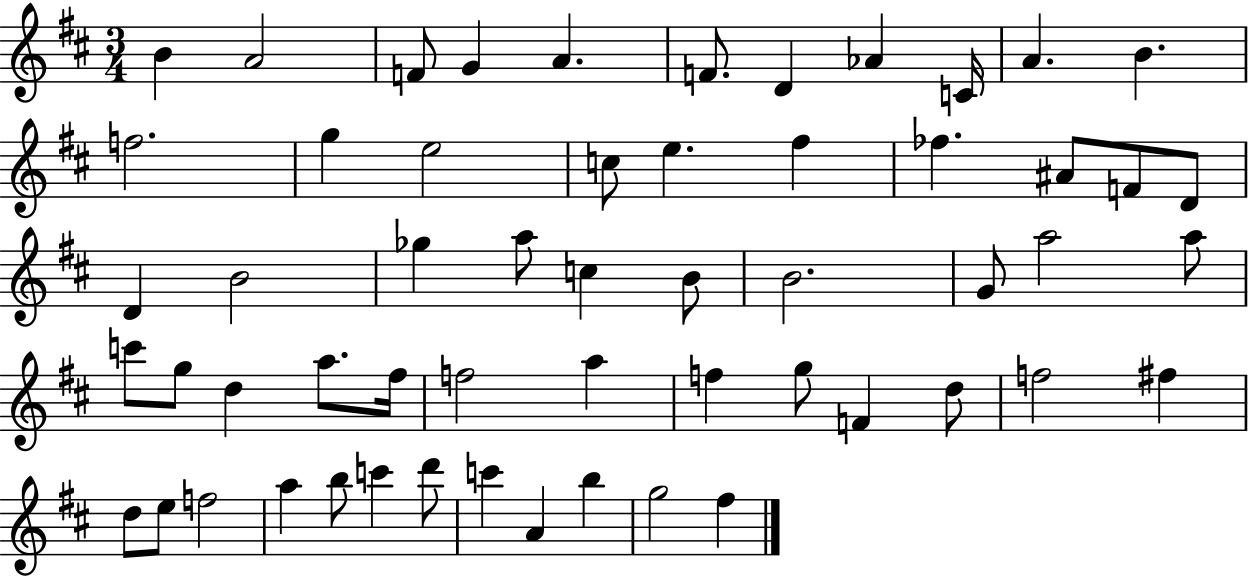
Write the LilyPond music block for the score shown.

{
  \clef treble
  \numericTimeSignature
  \time 3/4
  \key d \major
  b'4 a'2 | f'8 g'4 a'4. | f'8. d'4 aes'4 c'16 | a'4. b'4. | \break f''2. | g''4 e''2 | c''8 e''4. fis''4 | fes''4. ais'8 f'8 d'8 | \break d'4 b'2 | ges''4 a''8 c''4 b'8 | b'2. | g'8 a''2 a''8 | \break c'''8 g''8 d''4 a''8. fis''16 | f''2 a''4 | f''4 g''8 f'4 d''8 | f''2 fis''4 | \break d''8 e''8 f''2 | a''4 b''8 c'''4 d'''8 | c'''4 a'4 b''4 | g''2 fis''4 | \break \bar "|."
}